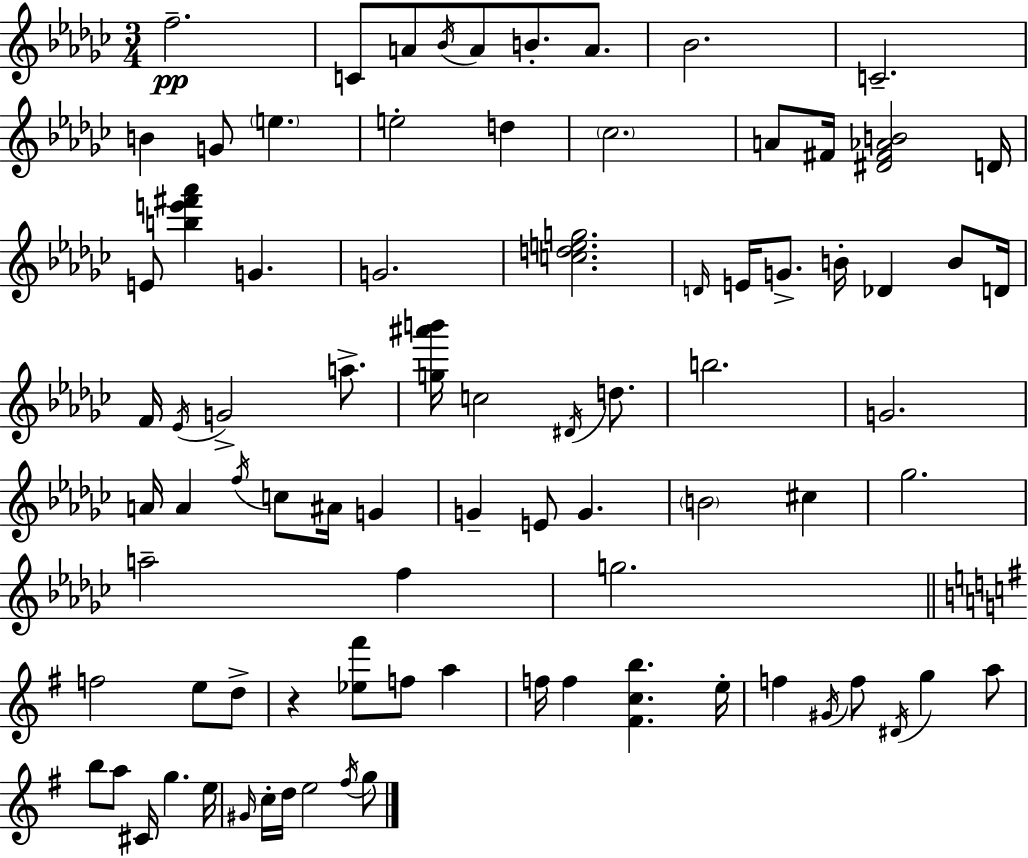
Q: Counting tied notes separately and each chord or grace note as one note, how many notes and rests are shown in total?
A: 84